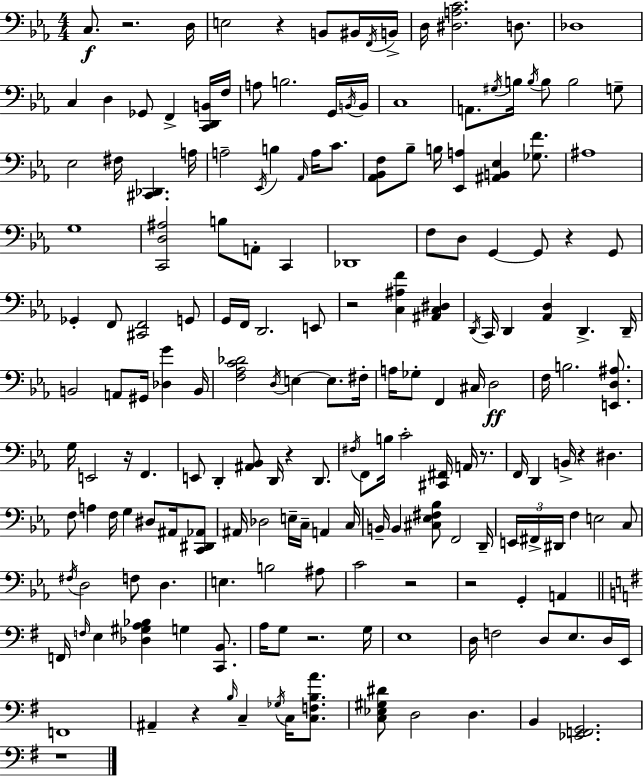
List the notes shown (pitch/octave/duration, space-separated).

C3/e. R/h. D3/s E3/h R/q B2/e B#2/s {F2/s} B2/s D3/s [D#3,A3,C4]/h. D3/e. Db3/w C3/q D3/q Gb2/e F2/q [C2,D2,B2]/s F3/s A3/e B3/h. G2/s {B2/s} B2/s C3/w A2/e. {G#3/s} B3/s {B3/s} B3/e B3/h G3/e Eb3/h F#3/s [C#2,Db2]/q. A3/s A3/h {Eb2/s} B3/q {Ab2/s} A3/s C4/e. [Ab2,Bb2,F3]/e Bb3/e B3/s [Eb2,A3]/q [A#2,B2,Eb3]/q [Gb3,F4]/e. A#3/w G3/w [C2,D3,A#3]/h B3/e A2/e C2/q Db2/w F3/e D3/e G2/q G2/e R/q G2/e Gb2/q F2/e [C#2,F2]/h G2/e G2/s F2/s D2/h. E2/e R/h [C3,A#3,F4]/q [A#2,C3,D#3]/q {D2/s} C2/s D2/q [Ab2,D3]/q D2/q. D2/s B2/h A2/e G#2/s [Db3,G4]/q B2/s [F3,Ab3,C4,Db4]/h {D3/s} E3/q E3/e. F#3/s A3/s Gb3/e F2/q C#3/s D3/h F3/s B3/h. [E2,D3,A#3]/e. G3/s E2/h R/s F2/q. E2/e D2/q [A#2,Bb2]/e D2/s R/q D2/e. {F#3/s} F2/e B3/s C4/h [C#2,F#2]/s A2/s R/e. F2/s D2/q B2/s R/q D#3/q. F3/e A3/q F3/s G3/q D#3/e A#2/s [C2,D#2,Ab2]/e A#2/s Db3/h E3/s C3/s A2/q C3/s B2/s B2/q [C#3,Eb3,F#3,Bb3]/e F2/h D2/s 3(E2/s F#2/s D#2/s) F3/q E3/h C3/e {F#3/s} D3/h F3/e D3/q. E3/q. B3/h A#3/e C4/h R/h R/h G2/q A2/q F2/s {F3/s} E3/q [Db3,G#3,A3,Bb3]/q G3/q [C2,B2]/e. A3/s G3/e R/h. G3/s E3/w D3/s F3/h D3/e E3/e. D3/s E2/s F2/w A#2/q R/q {B3/s} C3/q {Gb3/s} C3/s [C3,F3,B3,A4]/e. [C3,Eb3,G#3,D#4]/e D3/h D3/q. B2/q [Eb2,F2,G2]/h. R/w